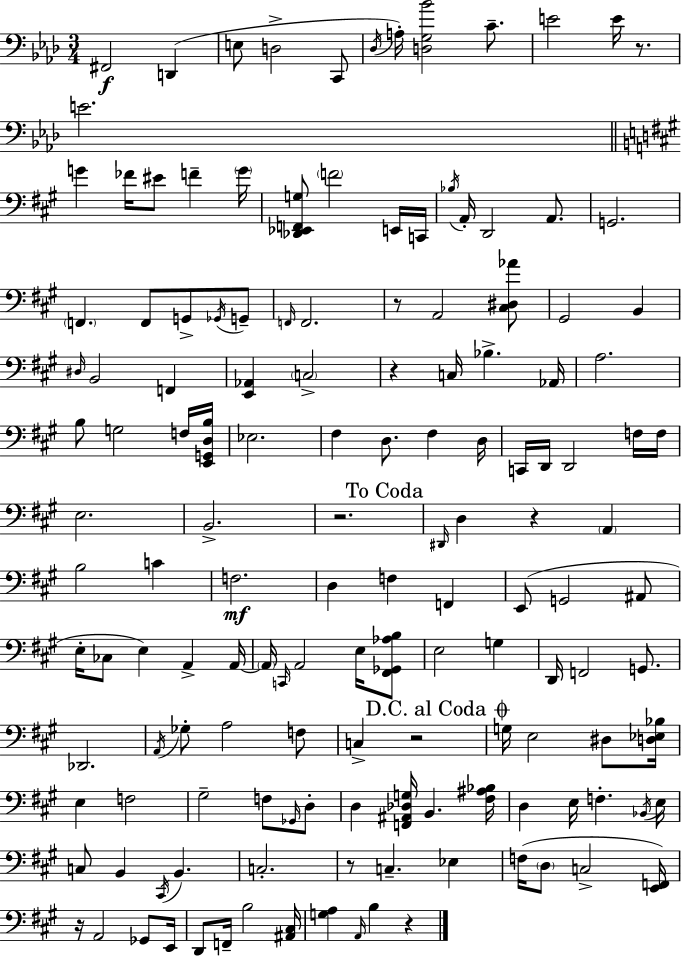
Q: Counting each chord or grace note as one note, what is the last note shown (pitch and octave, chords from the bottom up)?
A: B3